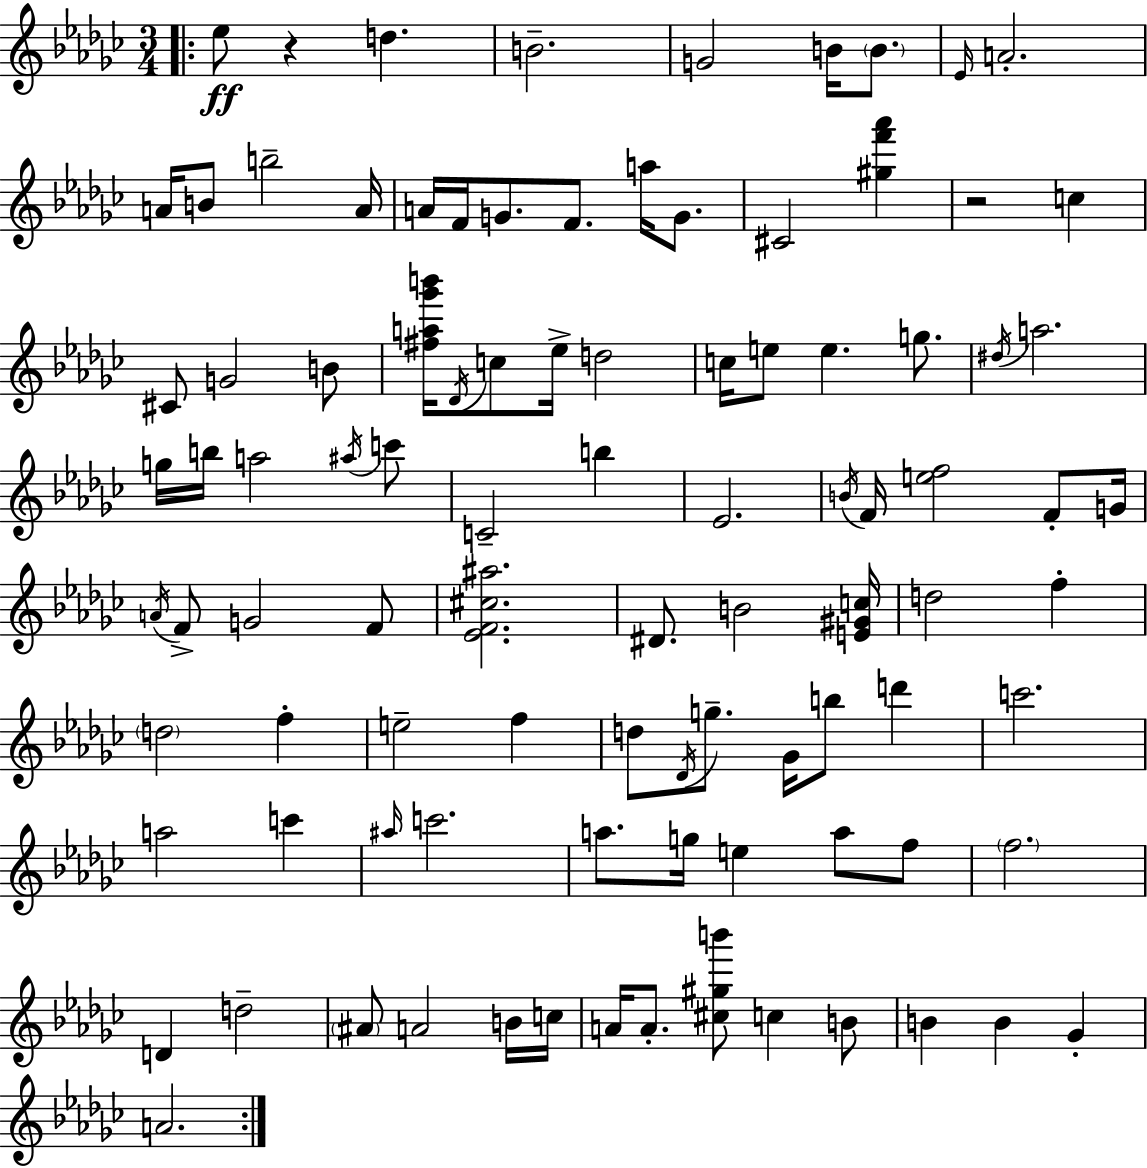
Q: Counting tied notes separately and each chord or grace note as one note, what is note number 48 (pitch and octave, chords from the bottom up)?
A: G4